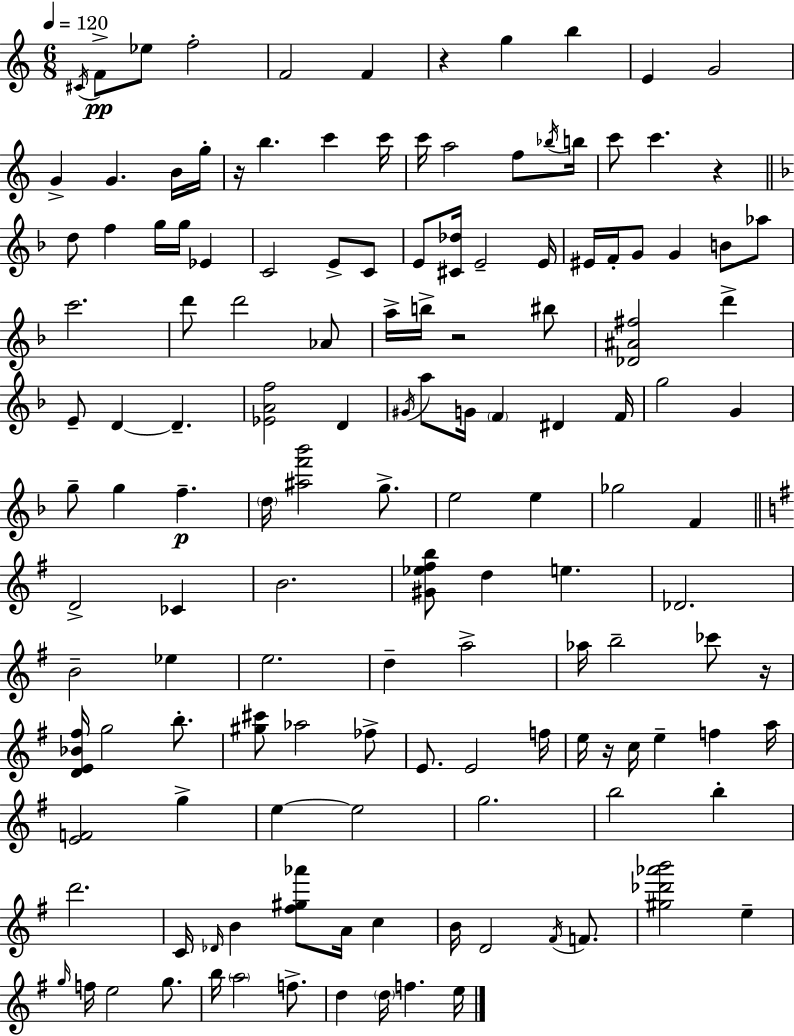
{
  \clef treble
  \numericTimeSignature
  \time 6/8
  \key c \major
  \tempo 4 = 120
  \acciaccatura { cis'16 }\pp f'8-> ees''8 f''2-. | f'2 f'4 | r4 g''4 b''4 | e'4 g'2 | \break g'4-> g'4. b'16 g''16-. | r16 b''4. c'''4 c'''16 | c'''16 a''2 f''8 \acciaccatura { bes''16 } b''16 | c'''8 c'''4. r4 | \break \bar "||" \break \key d \minor d''8 f''4 g''16 g''16 ees'4 | c'2 e'8-> c'8 | e'8 <cis' des''>16 e'2-- e'16 | eis'16 f'16-. g'8 g'4 b'8 aes''8 | \break c'''2. | d'''8 d'''2 aes'8 | a''16-> b''16-> r2 bis''8 | <des' ais' fis''>2 d'''4-> | \break e'8-- d'4~ d'4.-- | <ees' a' f''>2 d'4 | \acciaccatura { gis'16 } a''8 g'16 \parenthesize f'4 dis'4 f'16 | g''2 g'4 | \break g''8-- g''4 f''4.--\p | \parenthesize d''16 <ais'' f''' bes'''>2 g''8.-> | e''2 e''4 | ges''2 f'4 | \break \bar "||" \break \key e \minor d'2-> ces'4 | b'2. | <gis' ees'' fis'' b''>8 d''4 e''4. | des'2. | \break b'2-- ees''4 | e''2. | d''4-- a''2-> | aes''16 b''2-- ces'''8 r16 | \break <d' e' bes' fis''>16 g''2 b''8.-. | <gis'' cis'''>8 aes''2 fes''8-> | e'8. e'2 f''16 | e''16 r16 c''16 e''4-- f''4 a''16 | \break <e' f'>2 g''4-> | e''4~ e''2 | g''2. | b''2 b''4-. | \break d'''2. | c'16 \grace { des'16 } b'4 <fis'' gis'' aes'''>8 a'16 c''4 | b'16 d'2 \acciaccatura { fis'16 } f'8. | <gis'' des''' aes''' b'''>2 e''4-- | \break \grace { g''16 } f''16 e''2 g''8. | b''16 \parenthesize a''2 f''8.-> | d''4 \parenthesize d''16 f''4. e''16 | \bar "|."
}